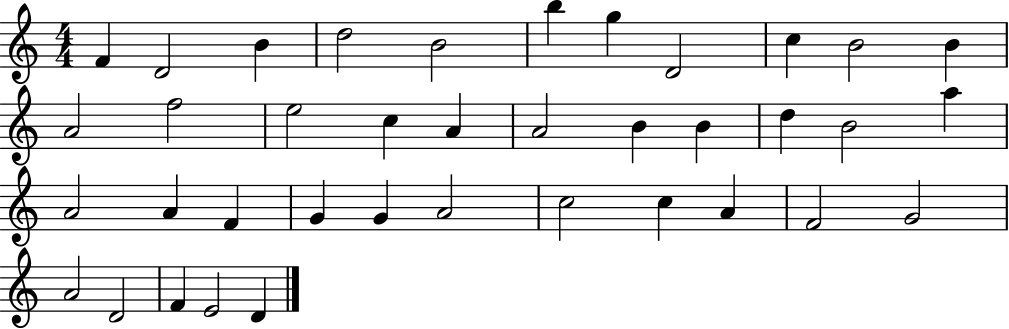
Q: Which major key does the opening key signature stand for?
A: C major